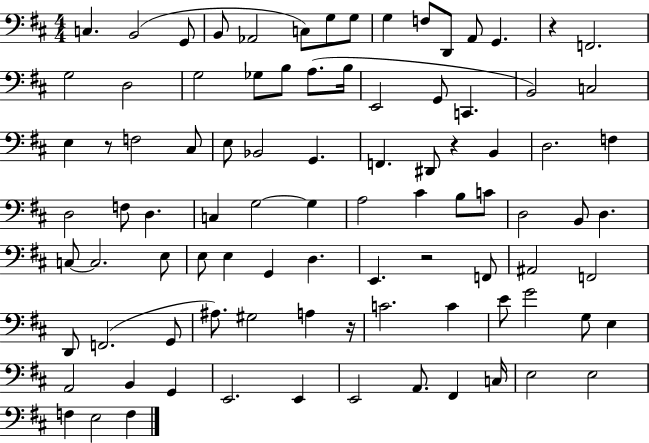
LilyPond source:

{
  \clef bass
  \numericTimeSignature
  \time 4/4
  \key d \major
  c4. b,2( g,8 | b,8 aes,2 c8) g8 g8 | g4 f8 d,8 a,8 g,4. | r4 f,2. | \break g2 d2 | g2 ges8 b8 a8.( b16 | e,2 g,8 c,4. | b,2) c2 | \break e4 r8 f2 cis8 | e8 bes,2 g,4. | f,4. dis,8 r4 b,4 | d2. f4 | \break d2 f8 d4. | c4 g2~ g4 | a2 cis'4 b8 c'8 | d2 b,8 d4. | \break c8~ c2. e8 | e8 e4 g,4 d4. | e,4. r2 f,8 | ais,2 f,2 | \break d,8 f,2.( g,8 | ais8.) gis2 a4 r16 | c'2. c'4 | e'8 g'2 g8 e4 | \break a,2 b,4 g,4 | e,2. e,4 | e,2 a,8. fis,4 c16 | e2 e2 | \break f4 e2 f4 | \bar "|."
}